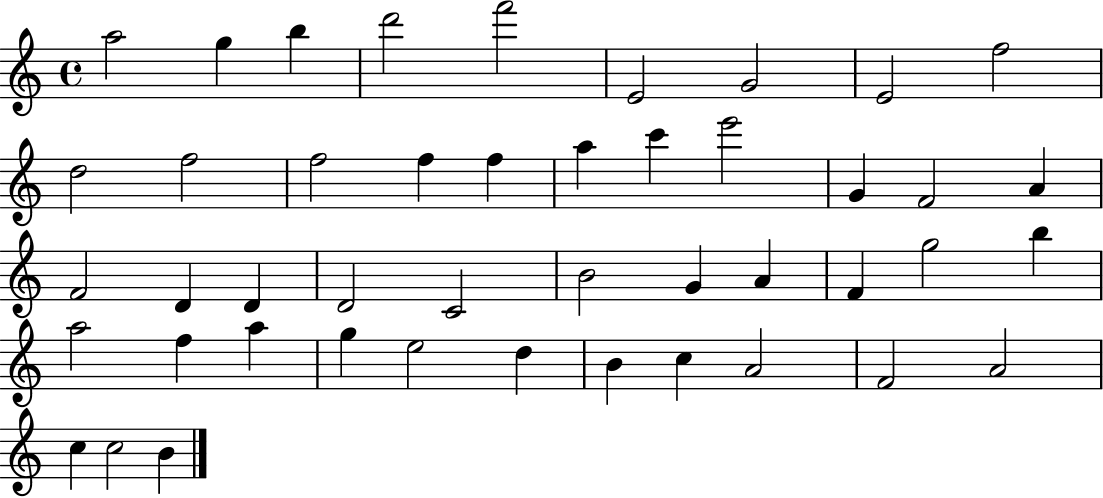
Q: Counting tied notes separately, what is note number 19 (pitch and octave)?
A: F4